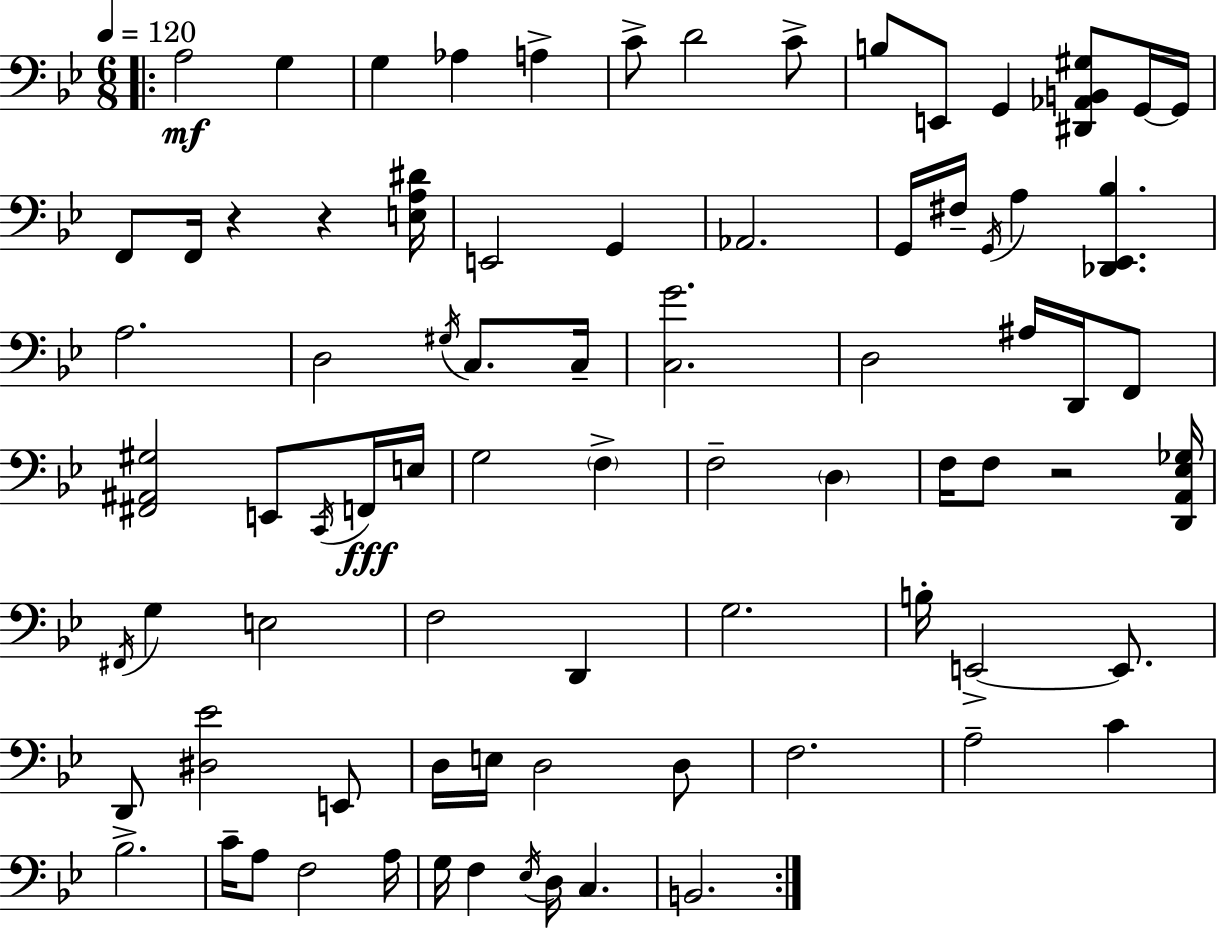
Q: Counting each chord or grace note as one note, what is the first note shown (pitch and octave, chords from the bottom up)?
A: A3